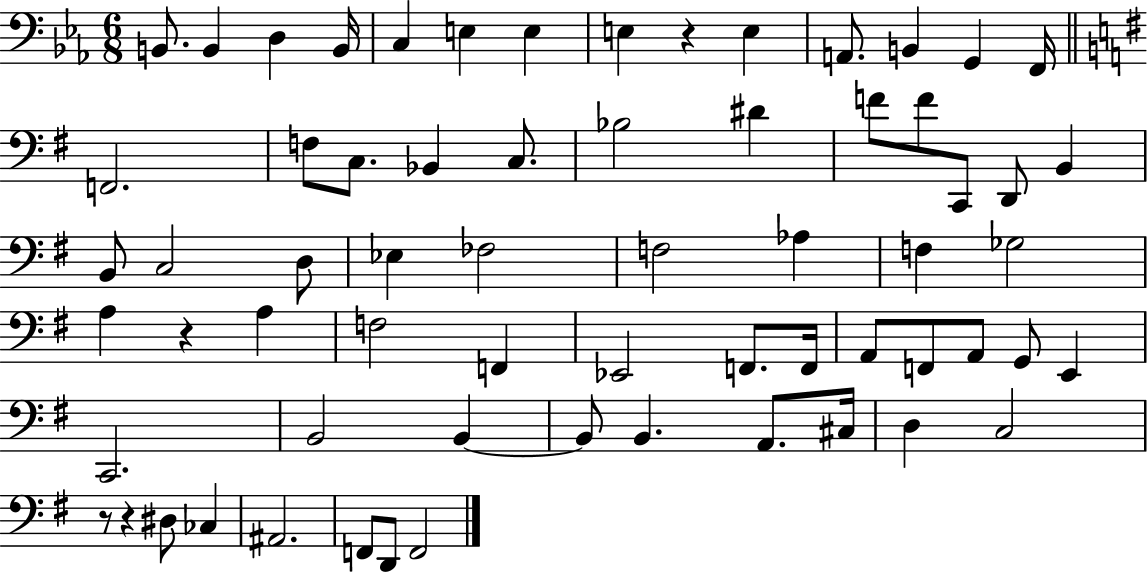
{
  \clef bass
  \numericTimeSignature
  \time 6/8
  \key ees \major
  b,8. b,4 d4 b,16 | c4 e4 e4 | e4 r4 e4 | a,8. b,4 g,4 f,16 | \break \bar "||" \break \key e \minor f,2. | f8 c8. bes,4 c8. | bes2 dis'4 | f'8 f'8 c,8 d,8 b,4 | \break b,8 c2 d8 | ees4 fes2 | f2 aes4 | f4 ges2 | \break a4 r4 a4 | f2 f,4 | ees,2 f,8. f,16 | a,8 f,8 a,8 g,8 e,4 | \break c,2. | b,2 b,4~ | b,8 b,4. a,8. cis16 | d4 c2 | \break r8 r4 dis8 ces4 | ais,2. | f,8 d,8 f,2 | \bar "|."
}